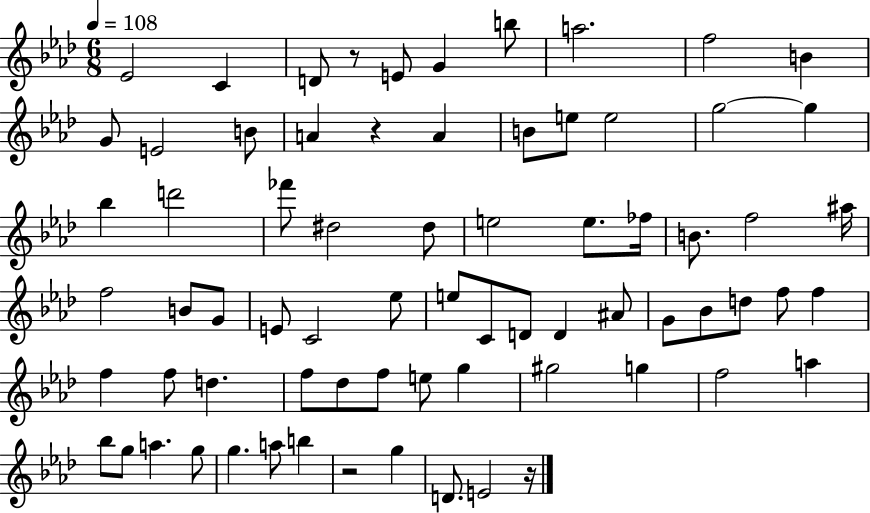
X:1
T:
M:6/8
L:1/8
Q:1/4=108
K:Ab
E4 C2 | =D z =E G2 =b | =a6 | f4 =B2 |
G =E4 =B | =A2 z2 =A2 | =B =e =e4 | g4- g2 |
b2 =d'4 | _f' ^d4 ^d | =e4 =e3/2 _f/2 | =B3/2 f4 ^a/2 |
f4 =B G | =E C4 _e | =e C =D =D2 ^A | G B =d f f2 |
f2 f =d3 | f d f =e g2 | ^g4 =g2 | f4 =a2 |
b g =a3 g | g3 =a =b2 | z4 g2 | =D3/2 =E4 z/2 |]